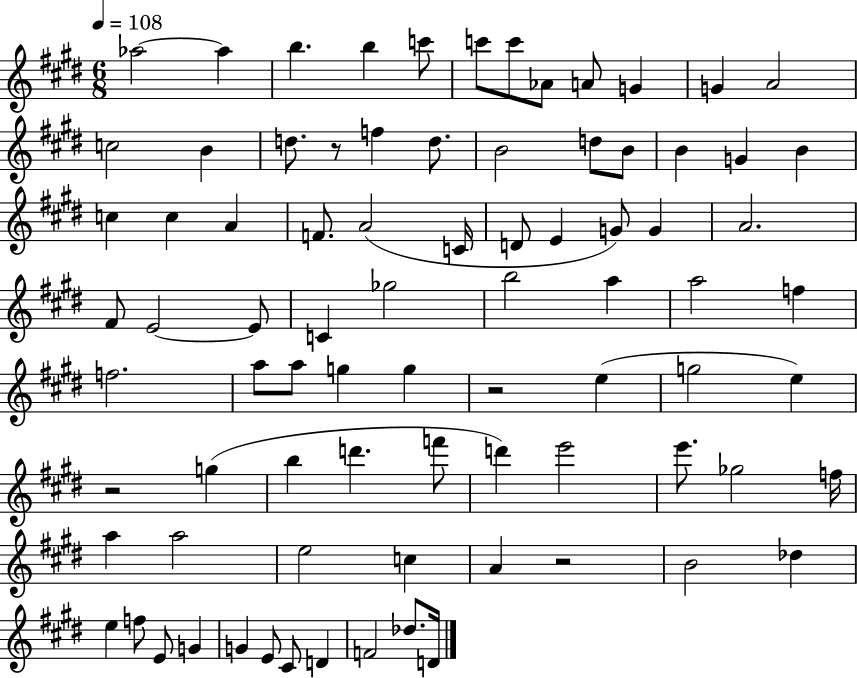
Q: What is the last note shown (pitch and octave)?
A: D4